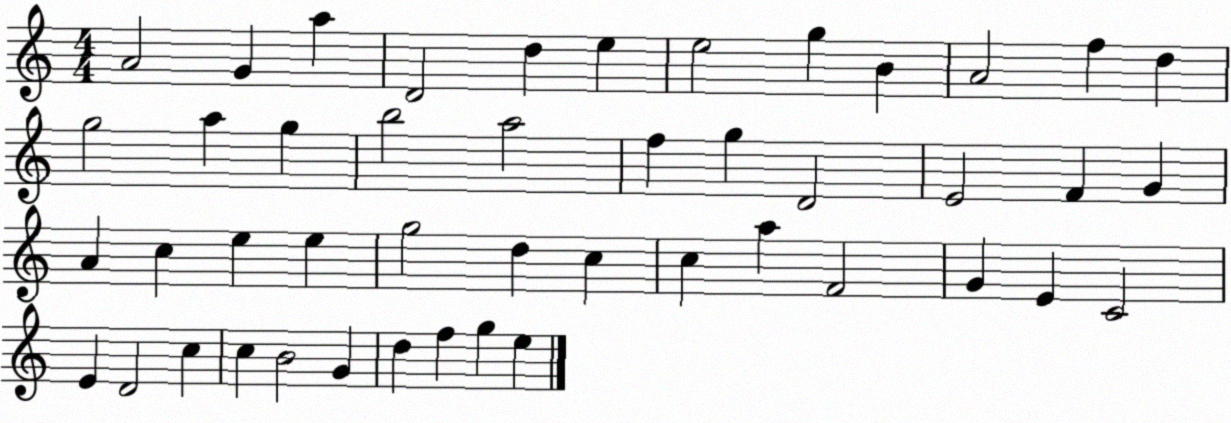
X:1
T:
M:4/4
L:1/8
K:C
A4 G2 a2 | D4 d2 e2 | e4 g2 B2 | A4 f2 d2 |
g4 a2 g2 | b4 a4 | f2 g2 D4 | E4 F2 G2 |
A2 c2 e2 e2 | g4 d2 c2 | c2 a2 F4 | G2 E2 C4 |
E2 D4 c2 | c2 B4 G2 | d2 f2 g2 e2 |]